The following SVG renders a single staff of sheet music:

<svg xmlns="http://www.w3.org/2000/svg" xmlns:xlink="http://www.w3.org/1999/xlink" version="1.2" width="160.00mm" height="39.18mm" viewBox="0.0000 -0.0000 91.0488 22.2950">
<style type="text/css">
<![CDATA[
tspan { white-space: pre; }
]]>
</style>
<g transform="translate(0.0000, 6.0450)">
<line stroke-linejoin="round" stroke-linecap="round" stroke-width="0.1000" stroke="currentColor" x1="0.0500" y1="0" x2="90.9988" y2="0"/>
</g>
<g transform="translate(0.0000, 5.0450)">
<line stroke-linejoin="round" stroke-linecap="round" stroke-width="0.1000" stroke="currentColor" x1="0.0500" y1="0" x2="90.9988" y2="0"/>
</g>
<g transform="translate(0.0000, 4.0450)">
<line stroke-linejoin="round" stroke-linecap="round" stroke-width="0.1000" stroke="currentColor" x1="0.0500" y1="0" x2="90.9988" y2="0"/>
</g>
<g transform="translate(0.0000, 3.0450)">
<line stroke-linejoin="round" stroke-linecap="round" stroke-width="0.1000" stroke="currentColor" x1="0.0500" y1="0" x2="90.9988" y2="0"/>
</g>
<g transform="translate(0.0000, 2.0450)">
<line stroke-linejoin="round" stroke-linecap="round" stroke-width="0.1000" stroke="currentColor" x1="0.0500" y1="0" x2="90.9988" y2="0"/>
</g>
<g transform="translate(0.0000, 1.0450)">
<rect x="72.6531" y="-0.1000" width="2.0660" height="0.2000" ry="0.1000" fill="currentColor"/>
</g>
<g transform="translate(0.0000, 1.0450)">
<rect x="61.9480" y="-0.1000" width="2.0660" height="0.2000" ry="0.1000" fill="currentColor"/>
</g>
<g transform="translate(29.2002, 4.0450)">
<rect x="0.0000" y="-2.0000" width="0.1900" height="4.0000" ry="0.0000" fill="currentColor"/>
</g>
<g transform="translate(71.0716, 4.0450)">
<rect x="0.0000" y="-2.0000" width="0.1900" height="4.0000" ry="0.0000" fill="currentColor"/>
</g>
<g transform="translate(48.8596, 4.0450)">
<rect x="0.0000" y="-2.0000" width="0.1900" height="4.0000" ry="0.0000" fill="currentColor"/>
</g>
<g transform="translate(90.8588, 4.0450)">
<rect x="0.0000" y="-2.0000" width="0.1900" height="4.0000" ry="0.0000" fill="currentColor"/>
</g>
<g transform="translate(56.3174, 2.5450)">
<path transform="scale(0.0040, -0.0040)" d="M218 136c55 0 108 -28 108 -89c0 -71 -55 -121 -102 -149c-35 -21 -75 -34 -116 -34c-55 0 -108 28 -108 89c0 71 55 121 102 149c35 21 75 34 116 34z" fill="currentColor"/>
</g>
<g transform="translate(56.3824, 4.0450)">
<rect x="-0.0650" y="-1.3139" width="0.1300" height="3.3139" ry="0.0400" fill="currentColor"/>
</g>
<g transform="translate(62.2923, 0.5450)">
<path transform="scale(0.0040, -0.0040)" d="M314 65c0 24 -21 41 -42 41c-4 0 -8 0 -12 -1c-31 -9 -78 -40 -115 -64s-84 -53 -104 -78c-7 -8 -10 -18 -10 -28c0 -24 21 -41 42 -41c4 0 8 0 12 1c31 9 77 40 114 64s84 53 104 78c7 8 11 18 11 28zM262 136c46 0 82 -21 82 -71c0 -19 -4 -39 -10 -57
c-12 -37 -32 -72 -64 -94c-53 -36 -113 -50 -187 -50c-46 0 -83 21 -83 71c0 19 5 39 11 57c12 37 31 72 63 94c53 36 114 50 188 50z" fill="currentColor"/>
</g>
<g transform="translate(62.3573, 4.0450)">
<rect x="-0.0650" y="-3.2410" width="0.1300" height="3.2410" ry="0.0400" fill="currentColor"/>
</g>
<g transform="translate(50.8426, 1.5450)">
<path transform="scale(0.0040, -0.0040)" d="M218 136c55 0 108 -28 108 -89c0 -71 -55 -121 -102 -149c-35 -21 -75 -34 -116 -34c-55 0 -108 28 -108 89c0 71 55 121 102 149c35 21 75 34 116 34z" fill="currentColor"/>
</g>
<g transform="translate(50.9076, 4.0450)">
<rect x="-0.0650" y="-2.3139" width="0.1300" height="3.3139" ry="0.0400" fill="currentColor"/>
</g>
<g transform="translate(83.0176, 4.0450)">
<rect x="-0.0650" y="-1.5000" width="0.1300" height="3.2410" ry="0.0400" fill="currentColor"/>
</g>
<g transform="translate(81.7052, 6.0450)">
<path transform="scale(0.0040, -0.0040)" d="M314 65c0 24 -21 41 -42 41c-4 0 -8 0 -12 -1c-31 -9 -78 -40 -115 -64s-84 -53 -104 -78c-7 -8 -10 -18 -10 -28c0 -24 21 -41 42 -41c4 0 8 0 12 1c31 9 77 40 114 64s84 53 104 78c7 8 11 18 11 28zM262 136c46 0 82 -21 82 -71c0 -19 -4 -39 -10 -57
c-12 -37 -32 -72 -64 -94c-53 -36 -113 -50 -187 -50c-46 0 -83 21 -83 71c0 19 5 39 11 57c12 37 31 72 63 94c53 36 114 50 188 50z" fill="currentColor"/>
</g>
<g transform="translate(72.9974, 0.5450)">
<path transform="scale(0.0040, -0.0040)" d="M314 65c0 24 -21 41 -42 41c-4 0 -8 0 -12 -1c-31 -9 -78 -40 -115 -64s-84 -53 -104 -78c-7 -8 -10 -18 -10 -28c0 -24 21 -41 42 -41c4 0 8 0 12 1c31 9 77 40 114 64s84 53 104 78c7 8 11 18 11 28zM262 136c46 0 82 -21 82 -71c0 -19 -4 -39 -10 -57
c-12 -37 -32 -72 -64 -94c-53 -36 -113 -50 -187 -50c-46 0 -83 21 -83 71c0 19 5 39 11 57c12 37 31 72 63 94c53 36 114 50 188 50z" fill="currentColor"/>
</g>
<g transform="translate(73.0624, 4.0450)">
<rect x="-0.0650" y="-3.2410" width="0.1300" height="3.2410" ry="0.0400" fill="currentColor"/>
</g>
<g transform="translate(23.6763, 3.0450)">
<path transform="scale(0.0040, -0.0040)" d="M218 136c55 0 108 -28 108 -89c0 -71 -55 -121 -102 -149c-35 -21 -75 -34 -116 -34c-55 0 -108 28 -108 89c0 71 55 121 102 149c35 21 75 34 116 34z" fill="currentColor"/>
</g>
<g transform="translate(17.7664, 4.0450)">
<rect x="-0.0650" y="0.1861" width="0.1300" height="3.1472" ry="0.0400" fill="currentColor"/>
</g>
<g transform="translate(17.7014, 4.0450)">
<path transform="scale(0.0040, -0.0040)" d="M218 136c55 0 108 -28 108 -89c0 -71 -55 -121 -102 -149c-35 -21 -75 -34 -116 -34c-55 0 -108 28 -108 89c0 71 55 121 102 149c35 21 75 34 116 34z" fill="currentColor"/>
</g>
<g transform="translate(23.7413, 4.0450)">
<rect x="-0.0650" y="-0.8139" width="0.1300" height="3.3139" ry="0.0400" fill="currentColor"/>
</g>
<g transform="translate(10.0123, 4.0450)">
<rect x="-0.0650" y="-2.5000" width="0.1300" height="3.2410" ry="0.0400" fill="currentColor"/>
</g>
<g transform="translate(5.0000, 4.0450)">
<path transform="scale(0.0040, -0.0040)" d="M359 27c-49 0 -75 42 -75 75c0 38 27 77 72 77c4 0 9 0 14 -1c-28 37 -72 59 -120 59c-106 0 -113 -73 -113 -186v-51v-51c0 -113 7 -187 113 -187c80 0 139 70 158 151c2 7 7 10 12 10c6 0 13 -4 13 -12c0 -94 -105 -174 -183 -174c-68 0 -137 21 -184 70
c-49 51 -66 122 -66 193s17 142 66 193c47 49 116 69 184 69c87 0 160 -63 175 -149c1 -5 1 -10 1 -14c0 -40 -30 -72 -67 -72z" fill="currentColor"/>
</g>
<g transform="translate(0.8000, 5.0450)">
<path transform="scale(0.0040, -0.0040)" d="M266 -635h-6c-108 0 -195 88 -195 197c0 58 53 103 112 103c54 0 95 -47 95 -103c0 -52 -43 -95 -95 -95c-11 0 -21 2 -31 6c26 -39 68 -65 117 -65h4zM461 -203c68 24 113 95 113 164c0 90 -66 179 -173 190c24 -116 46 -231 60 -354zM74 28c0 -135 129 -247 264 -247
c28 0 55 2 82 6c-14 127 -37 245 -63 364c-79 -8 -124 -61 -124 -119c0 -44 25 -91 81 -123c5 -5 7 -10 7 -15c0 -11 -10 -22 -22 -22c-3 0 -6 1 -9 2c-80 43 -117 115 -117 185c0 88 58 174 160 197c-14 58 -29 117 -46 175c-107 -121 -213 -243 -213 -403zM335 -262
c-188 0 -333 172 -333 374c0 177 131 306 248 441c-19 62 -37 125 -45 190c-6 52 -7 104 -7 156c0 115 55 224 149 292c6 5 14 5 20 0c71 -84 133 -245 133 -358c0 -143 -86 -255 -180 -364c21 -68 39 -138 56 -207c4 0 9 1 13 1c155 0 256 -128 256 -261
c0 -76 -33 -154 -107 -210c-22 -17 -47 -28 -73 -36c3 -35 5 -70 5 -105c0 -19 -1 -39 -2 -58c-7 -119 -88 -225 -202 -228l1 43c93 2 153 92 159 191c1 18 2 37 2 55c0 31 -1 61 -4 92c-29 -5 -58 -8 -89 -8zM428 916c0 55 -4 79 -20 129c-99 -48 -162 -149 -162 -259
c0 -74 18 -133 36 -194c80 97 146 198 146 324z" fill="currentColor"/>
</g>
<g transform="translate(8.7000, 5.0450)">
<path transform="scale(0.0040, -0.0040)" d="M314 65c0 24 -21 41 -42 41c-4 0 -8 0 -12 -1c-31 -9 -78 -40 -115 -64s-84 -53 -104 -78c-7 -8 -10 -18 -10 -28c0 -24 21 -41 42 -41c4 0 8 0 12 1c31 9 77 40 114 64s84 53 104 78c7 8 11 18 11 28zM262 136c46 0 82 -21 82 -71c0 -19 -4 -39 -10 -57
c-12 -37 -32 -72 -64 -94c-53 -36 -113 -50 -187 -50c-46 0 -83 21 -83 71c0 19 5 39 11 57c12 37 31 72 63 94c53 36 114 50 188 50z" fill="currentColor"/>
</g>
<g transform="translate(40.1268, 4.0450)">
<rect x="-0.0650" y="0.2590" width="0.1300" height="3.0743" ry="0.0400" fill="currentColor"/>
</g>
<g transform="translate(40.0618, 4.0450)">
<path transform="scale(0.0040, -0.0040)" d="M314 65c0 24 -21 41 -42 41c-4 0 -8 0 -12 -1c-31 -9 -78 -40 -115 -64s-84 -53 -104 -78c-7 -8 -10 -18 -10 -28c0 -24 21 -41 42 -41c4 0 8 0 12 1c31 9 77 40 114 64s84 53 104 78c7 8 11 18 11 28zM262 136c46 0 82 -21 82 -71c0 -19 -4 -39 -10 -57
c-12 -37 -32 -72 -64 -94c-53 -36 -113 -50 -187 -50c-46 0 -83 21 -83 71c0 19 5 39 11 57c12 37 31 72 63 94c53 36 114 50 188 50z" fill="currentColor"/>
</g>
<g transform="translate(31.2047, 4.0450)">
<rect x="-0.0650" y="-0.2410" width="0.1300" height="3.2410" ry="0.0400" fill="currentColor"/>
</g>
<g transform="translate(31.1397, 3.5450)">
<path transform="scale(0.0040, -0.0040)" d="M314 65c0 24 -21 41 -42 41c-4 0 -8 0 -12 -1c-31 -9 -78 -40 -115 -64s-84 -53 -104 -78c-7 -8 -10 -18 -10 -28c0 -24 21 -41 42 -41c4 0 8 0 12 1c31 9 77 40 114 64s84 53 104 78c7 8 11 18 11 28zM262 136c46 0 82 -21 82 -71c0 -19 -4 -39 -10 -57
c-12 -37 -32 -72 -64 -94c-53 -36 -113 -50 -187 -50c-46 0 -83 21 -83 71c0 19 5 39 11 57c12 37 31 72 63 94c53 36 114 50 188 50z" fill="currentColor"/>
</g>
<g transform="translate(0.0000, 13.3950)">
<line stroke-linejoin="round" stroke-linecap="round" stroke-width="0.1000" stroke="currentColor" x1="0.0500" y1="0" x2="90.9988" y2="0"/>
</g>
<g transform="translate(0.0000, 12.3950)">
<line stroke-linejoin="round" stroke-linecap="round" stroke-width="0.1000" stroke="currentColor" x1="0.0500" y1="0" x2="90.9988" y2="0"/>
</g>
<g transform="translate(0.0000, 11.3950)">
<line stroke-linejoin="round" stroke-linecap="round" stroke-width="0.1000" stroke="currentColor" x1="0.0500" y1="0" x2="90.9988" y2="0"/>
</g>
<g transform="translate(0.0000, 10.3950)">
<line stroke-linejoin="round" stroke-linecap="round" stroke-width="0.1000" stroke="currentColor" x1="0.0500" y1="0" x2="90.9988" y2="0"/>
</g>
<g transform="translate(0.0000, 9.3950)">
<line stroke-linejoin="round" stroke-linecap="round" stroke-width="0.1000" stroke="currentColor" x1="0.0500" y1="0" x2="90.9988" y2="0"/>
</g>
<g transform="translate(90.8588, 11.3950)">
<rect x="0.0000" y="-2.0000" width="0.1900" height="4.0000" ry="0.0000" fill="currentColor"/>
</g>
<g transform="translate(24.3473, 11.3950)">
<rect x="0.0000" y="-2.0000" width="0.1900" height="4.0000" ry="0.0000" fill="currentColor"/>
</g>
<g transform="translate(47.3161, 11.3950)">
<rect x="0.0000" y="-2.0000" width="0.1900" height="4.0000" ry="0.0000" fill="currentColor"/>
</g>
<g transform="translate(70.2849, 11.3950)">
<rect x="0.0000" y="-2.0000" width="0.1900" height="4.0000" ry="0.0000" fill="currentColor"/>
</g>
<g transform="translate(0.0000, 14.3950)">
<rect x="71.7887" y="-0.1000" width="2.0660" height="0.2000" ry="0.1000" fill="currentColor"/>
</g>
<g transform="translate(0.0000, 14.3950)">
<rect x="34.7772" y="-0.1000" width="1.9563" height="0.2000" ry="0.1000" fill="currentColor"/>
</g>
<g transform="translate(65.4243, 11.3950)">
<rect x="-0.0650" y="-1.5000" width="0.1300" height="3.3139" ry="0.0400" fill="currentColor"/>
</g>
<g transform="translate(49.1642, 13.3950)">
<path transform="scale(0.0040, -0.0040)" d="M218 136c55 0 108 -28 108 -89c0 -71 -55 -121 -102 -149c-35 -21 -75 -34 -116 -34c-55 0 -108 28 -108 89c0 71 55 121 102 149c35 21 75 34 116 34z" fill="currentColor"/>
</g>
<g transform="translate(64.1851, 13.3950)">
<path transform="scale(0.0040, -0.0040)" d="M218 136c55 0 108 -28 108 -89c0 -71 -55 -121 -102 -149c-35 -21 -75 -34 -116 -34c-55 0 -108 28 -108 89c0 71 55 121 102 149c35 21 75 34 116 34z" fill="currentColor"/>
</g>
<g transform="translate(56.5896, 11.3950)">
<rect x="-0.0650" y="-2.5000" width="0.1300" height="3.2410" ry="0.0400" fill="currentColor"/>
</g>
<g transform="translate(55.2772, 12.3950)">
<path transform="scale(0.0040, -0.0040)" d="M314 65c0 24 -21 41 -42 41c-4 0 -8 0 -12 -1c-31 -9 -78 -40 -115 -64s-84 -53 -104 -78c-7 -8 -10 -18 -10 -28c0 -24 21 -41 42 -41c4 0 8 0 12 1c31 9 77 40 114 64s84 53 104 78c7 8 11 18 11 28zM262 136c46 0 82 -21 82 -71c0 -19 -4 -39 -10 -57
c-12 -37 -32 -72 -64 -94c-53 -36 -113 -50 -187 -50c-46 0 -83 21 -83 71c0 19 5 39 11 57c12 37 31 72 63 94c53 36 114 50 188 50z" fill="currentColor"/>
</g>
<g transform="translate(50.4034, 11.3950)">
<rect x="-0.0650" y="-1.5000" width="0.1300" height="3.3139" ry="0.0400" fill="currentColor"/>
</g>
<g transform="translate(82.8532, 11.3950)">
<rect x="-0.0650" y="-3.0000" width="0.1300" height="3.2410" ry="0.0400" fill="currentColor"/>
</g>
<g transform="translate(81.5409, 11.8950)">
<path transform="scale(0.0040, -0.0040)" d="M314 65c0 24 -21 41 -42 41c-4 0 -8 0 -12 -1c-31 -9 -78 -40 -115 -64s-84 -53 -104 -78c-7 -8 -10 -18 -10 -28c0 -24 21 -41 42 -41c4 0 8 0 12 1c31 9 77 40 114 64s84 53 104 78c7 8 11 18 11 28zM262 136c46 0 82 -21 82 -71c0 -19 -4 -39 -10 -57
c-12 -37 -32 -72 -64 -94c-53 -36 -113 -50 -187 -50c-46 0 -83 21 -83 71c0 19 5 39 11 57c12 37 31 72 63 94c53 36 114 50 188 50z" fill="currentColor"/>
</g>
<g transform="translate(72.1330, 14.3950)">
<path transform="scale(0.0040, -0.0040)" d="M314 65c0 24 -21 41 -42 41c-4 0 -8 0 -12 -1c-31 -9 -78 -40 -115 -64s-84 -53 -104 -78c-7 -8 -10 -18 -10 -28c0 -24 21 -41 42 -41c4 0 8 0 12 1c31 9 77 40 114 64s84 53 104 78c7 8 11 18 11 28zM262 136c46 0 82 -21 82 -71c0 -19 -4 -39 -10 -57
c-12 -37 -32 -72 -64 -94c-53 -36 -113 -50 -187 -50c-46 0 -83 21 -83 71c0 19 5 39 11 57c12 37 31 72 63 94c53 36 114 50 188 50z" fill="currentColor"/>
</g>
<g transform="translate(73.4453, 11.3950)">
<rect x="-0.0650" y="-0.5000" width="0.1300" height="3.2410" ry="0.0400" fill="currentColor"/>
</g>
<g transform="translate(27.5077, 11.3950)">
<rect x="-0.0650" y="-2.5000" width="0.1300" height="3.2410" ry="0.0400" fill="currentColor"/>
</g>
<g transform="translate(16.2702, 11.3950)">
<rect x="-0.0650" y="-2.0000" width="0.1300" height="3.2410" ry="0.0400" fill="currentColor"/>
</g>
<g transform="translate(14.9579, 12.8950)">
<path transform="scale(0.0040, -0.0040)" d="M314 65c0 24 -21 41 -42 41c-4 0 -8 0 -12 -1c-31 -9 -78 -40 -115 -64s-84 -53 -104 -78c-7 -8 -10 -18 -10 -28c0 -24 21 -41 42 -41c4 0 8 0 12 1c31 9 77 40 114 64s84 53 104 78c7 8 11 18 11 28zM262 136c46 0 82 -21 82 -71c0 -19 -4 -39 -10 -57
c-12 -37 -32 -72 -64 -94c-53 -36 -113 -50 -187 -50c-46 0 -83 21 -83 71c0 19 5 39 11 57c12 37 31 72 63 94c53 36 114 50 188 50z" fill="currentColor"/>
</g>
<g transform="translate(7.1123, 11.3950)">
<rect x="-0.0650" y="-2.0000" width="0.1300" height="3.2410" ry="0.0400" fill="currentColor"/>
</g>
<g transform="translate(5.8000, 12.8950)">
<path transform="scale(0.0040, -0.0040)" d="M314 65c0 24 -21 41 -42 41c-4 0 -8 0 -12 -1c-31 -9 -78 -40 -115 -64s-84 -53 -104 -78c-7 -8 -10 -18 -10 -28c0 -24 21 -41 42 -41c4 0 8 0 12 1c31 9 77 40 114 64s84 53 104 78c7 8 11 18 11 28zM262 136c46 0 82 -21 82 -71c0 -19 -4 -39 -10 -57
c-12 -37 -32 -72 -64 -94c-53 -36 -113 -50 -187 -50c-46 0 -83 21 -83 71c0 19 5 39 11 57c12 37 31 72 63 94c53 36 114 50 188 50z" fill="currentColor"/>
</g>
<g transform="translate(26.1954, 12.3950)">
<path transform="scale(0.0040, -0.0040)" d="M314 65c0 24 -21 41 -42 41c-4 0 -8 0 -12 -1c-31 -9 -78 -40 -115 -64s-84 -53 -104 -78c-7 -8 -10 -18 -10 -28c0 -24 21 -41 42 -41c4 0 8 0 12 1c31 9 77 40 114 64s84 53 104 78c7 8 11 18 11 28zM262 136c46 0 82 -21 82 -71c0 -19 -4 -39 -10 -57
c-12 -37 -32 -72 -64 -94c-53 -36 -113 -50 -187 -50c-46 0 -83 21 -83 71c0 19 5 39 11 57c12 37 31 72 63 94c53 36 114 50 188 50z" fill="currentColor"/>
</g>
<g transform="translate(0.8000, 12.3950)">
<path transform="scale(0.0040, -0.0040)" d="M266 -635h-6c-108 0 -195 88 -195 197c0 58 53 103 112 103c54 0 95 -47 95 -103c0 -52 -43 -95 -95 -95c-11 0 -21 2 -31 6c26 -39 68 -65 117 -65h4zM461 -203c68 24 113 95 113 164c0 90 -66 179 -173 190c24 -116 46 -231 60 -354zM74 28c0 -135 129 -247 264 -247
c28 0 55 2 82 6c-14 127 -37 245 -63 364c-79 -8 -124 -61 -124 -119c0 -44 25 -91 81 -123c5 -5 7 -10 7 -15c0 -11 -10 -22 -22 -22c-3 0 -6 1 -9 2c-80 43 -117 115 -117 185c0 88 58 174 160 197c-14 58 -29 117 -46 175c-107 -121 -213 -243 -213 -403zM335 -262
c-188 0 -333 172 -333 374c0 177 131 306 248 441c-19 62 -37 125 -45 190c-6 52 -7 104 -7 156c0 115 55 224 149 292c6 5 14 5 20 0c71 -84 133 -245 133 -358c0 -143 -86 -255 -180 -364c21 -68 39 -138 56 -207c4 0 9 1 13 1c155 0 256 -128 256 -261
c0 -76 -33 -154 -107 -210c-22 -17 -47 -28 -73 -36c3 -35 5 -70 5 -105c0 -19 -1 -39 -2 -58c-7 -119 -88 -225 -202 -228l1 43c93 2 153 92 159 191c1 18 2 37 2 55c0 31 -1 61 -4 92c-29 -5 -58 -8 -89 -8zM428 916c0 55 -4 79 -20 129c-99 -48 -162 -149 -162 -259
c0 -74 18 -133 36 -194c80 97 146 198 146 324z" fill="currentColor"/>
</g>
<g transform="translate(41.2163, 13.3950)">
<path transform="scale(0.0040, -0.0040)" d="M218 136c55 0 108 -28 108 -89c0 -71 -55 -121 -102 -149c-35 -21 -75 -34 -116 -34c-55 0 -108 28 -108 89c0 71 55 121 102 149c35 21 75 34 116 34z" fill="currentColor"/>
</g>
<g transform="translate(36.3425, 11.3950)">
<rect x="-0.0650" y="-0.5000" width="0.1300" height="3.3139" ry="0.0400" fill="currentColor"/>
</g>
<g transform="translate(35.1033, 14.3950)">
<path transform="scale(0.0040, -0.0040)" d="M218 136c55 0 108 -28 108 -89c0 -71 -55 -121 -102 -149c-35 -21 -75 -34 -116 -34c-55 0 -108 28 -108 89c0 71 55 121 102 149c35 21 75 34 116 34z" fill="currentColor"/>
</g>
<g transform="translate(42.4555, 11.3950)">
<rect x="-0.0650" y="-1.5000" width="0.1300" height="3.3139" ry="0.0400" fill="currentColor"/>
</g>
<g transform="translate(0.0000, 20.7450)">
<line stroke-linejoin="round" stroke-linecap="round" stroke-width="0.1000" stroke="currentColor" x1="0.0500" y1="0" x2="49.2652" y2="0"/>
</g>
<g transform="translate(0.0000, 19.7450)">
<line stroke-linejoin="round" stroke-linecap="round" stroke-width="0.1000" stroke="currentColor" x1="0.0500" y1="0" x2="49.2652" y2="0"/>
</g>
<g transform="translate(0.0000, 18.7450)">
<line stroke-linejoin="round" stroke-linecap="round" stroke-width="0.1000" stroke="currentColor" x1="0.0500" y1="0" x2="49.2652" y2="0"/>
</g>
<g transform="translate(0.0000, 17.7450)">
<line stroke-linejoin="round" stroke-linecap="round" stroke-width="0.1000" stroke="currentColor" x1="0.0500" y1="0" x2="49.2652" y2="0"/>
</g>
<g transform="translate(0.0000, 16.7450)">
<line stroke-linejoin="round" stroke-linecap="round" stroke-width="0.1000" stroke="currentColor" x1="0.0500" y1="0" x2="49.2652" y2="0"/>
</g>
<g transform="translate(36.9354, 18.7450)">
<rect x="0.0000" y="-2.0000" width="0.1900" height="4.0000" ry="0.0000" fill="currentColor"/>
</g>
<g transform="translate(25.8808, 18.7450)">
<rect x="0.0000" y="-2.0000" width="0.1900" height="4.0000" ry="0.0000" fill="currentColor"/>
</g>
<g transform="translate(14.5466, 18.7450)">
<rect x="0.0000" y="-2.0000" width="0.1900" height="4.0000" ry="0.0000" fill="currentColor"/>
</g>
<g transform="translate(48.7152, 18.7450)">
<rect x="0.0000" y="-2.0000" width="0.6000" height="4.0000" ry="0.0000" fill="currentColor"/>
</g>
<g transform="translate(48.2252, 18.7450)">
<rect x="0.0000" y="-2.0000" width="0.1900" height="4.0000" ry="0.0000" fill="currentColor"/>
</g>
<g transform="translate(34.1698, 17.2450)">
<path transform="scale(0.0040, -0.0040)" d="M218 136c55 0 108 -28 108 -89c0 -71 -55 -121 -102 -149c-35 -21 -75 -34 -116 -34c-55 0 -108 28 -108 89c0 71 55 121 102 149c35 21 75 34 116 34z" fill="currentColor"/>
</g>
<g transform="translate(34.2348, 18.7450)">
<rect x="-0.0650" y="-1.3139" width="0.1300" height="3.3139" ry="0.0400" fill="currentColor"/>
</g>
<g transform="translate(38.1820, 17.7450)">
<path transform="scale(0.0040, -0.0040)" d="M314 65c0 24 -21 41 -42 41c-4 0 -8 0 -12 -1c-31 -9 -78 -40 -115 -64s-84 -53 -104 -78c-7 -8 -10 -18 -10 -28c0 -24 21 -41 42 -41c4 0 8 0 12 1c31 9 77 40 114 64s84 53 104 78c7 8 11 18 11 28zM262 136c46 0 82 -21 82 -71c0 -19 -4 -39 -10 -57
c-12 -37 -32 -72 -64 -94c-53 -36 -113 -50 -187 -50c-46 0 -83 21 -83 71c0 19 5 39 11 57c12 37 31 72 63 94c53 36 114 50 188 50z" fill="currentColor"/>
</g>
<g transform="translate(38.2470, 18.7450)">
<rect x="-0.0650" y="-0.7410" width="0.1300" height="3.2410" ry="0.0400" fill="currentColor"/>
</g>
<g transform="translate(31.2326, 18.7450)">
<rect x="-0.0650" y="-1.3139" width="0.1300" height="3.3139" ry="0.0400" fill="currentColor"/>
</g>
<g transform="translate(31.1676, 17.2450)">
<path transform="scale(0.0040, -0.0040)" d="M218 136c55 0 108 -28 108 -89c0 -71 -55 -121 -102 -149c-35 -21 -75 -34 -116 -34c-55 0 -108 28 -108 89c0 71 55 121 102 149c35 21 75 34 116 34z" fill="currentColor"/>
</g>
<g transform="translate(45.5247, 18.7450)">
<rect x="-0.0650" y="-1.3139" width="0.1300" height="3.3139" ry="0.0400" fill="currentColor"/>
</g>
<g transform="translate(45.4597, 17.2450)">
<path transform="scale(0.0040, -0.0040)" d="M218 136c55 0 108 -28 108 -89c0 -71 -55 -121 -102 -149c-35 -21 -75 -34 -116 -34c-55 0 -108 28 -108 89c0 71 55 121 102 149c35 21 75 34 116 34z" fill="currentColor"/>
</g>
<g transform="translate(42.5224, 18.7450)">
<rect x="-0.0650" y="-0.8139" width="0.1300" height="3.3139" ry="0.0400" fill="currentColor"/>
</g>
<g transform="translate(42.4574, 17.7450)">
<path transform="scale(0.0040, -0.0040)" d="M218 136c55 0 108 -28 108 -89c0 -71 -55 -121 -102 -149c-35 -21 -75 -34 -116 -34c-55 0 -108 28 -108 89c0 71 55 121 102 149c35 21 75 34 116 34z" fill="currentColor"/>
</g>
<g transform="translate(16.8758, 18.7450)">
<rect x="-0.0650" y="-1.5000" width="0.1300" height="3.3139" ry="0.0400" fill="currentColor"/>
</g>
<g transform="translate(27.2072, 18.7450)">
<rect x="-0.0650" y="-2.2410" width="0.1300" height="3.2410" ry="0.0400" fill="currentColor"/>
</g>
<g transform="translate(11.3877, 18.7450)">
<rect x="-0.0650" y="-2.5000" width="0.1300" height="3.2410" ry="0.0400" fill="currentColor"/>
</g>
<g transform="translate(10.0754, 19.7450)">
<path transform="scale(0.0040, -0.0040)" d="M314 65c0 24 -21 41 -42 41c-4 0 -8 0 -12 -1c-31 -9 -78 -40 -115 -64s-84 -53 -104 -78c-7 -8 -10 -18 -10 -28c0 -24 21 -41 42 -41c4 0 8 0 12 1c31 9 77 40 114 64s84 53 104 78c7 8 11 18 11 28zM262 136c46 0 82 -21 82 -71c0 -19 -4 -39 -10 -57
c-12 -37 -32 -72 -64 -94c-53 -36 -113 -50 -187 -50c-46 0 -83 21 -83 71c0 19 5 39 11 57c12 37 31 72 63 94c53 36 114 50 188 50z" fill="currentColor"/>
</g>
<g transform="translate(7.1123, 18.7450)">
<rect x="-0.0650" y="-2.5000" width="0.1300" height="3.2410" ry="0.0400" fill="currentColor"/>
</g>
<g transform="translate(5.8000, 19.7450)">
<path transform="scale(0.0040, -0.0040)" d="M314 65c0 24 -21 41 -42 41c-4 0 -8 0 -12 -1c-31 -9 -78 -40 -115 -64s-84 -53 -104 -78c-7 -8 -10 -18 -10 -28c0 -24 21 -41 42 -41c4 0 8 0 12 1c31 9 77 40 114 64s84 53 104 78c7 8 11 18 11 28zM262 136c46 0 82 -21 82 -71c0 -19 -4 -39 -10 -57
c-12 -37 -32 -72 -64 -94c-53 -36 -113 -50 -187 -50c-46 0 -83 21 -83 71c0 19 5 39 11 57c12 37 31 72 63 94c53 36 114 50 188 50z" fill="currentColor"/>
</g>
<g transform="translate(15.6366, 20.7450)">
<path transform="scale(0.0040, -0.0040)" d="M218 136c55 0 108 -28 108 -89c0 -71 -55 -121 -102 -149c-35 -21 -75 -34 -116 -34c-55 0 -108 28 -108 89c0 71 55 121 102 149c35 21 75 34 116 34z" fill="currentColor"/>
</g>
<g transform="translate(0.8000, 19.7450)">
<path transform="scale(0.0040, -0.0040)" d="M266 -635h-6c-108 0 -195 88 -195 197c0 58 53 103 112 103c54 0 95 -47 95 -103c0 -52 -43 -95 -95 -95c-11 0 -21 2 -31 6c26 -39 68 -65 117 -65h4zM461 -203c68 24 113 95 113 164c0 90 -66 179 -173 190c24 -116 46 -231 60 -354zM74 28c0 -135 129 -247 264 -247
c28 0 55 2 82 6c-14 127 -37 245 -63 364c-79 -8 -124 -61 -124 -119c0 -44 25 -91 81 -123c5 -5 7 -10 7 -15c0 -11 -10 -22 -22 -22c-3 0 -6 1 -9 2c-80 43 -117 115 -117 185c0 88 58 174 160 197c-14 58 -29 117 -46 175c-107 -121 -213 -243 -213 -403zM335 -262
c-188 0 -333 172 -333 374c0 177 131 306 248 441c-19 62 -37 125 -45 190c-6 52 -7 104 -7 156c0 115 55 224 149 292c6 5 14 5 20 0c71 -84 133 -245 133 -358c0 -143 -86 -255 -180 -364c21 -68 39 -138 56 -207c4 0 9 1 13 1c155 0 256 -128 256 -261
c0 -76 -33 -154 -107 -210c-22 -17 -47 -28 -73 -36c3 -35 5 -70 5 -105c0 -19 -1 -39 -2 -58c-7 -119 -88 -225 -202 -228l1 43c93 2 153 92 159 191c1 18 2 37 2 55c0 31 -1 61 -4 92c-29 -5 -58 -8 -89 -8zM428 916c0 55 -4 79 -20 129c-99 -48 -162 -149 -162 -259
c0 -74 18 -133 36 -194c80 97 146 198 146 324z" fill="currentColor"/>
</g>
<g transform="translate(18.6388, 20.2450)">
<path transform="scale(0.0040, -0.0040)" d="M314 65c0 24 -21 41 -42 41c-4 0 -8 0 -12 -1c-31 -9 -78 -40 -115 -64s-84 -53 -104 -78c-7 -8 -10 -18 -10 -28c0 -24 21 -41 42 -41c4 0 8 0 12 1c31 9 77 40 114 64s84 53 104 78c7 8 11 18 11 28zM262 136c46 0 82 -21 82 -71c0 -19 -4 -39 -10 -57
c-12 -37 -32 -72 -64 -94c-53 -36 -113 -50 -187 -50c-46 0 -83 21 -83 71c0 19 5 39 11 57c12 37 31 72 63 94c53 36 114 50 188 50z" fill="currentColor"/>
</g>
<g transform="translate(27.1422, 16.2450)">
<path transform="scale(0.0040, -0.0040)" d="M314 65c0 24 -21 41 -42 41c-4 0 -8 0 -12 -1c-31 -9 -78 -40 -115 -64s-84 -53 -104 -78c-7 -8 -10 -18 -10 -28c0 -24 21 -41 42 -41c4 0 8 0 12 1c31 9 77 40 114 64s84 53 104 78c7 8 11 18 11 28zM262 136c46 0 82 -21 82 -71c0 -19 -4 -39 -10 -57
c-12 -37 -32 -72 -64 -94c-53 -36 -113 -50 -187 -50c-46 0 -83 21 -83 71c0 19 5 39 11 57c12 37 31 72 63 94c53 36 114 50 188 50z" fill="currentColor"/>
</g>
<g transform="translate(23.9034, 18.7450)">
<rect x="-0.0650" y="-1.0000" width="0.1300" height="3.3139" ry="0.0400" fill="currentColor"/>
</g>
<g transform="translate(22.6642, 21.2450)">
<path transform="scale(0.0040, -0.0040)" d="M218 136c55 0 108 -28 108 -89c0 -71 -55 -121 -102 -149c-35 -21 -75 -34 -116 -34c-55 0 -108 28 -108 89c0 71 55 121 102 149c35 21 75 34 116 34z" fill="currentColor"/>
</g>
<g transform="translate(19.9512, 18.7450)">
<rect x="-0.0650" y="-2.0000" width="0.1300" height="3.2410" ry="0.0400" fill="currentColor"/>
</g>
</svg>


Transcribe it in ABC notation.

X:1
T:
M:C
L:1/8
K:C
G4 B2 d2 | c4 B4 | g2 e2 b4 | b4 E4 |
F4 F4 | G4 C2 E2 | E2 G4 E2 | C4 A4 |
G4 G4 | E2 F4 D2 | g4 e2 e2 | d4 d2 e2 |]